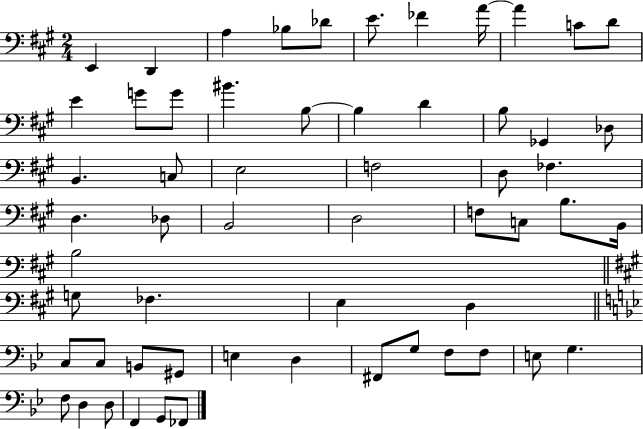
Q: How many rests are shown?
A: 0